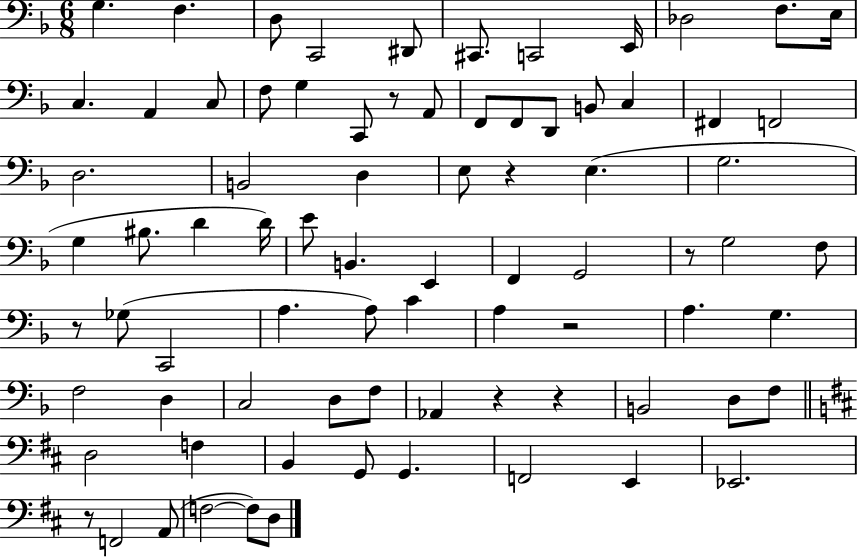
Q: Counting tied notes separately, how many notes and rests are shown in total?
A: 80